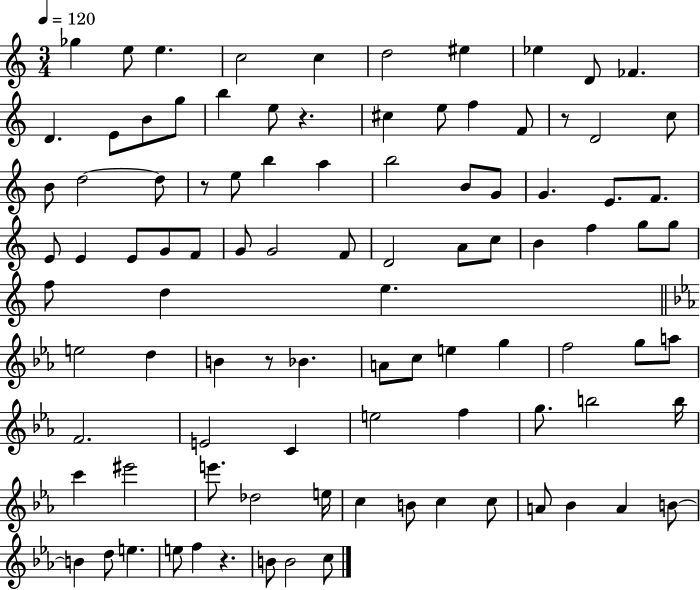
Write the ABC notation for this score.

X:1
T:
M:3/4
L:1/8
Q:1/4=120
K:C
_g2 e e3 | c4 c2 | d4 ^e2 | _e2 D _F3 |
D3 E B g | b2 e z3 | ^c2 e f2 F | z D4 c |
B d4- d | z e b2 a2 | b4 B G | G3 E3/2 F3/2 |
E E2 E G F | G G4 F | D4 A c | B2 f2 g g |
f d2 e3 ||
K:Eb
=e4 d2 | =B2 z _B3 | =A c =e2 g2 | f4 g =a |
F6 | =E4 C2 | =e4 f2 | g3/2 =b4 =b/2 |
c'2 ^e'4 | =e'3/2 _d4 =e/2 | c2 =B c2 c | =A B2 =A2 =B- |
=B2 d =e3 | =e f2 z3 | =B =B4 c |]